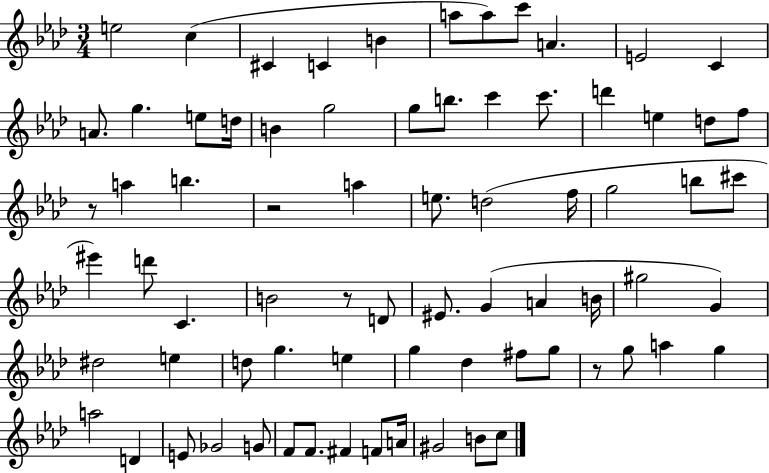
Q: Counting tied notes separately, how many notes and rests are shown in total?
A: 74